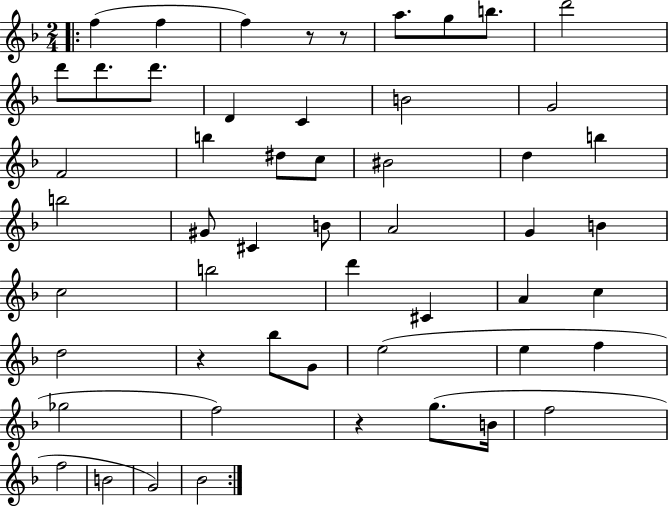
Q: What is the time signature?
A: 2/4